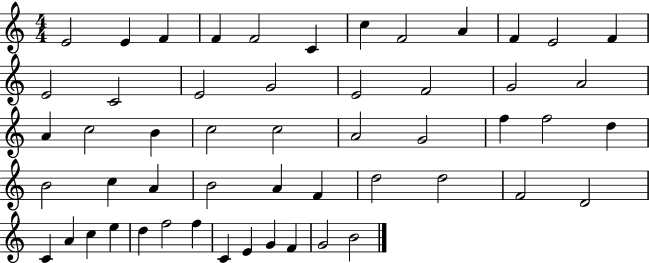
{
  \clef treble
  \numericTimeSignature
  \time 4/4
  \key c \major
  e'2 e'4 f'4 | f'4 f'2 c'4 | c''4 f'2 a'4 | f'4 e'2 f'4 | \break e'2 c'2 | e'2 g'2 | e'2 f'2 | g'2 a'2 | \break a'4 c''2 b'4 | c''2 c''2 | a'2 g'2 | f''4 f''2 d''4 | \break b'2 c''4 a'4 | b'2 a'4 f'4 | d''2 d''2 | f'2 d'2 | \break c'4 a'4 c''4 e''4 | d''4 f''2 f''4 | c'4 e'4 g'4 f'4 | g'2 b'2 | \break \bar "|."
}